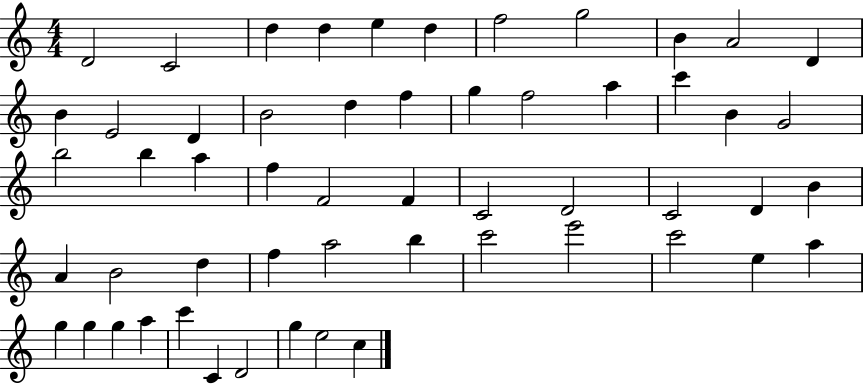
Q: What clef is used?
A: treble